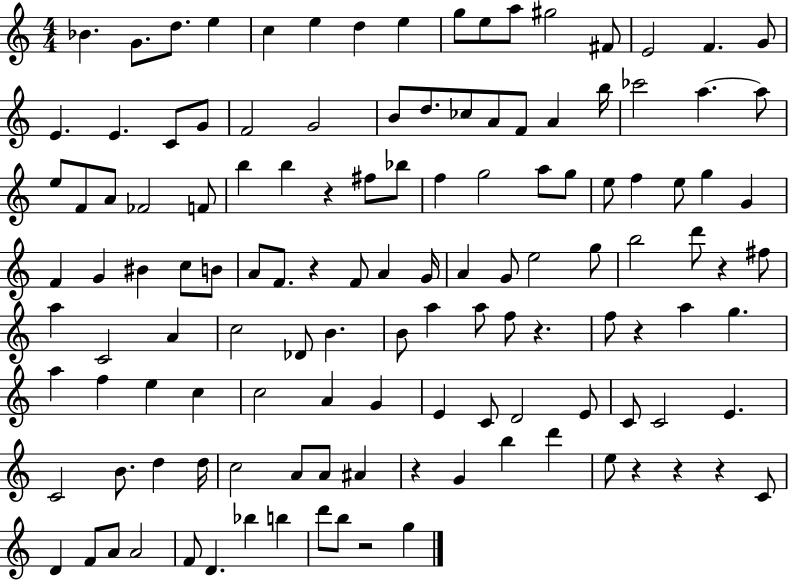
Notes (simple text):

Bb4/q. G4/e. D5/e. E5/q C5/q E5/q D5/q E5/q G5/e E5/e A5/e G#5/h F#4/e E4/h F4/q. G4/e E4/q. E4/q. C4/e G4/e F4/h G4/h B4/e D5/e. Cb5/e A4/e F4/e A4/q B5/s Cb6/h A5/q. A5/e E5/e F4/e A4/e Fb4/h F4/e B5/q B5/q R/q F#5/e Bb5/e F5/q G5/h A5/e G5/e E5/e F5/q E5/e G5/q G4/q F4/q G4/q B#4/q C5/e B4/e A4/e F4/e. R/q F4/e A4/q G4/s A4/q G4/e E5/h G5/e B5/h D6/e R/q F#5/e A5/q C4/h A4/q C5/h Db4/e B4/q. B4/e A5/q A5/e F5/e R/q. F5/e R/q A5/q G5/q. A5/q F5/q E5/q C5/q C5/h A4/q G4/q E4/q C4/e D4/h E4/e C4/e C4/h E4/q. C4/h B4/e. D5/q D5/s C5/h A4/e A4/e A#4/q R/q G4/q B5/q D6/q E5/e R/q R/q R/q C4/e D4/q F4/e A4/e A4/h F4/e D4/q. Bb5/q B5/q D6/e B5/e R/h G5/q